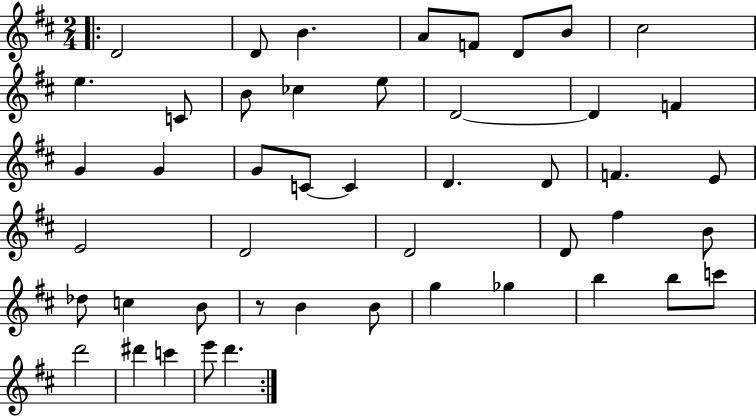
{
  \clef treble
  \numericTimeSignature
  \time 2/4
  \key d \major
  \repeat volta 2 { \bar ".|:" d'2 | d'8 b'4. | a'8 f'8 d'8 b'8 | cis''2 | \break e''4. c'8 | b'8 ces''4 e''8 | d'2~ | d'4 f'4 | \break g'4 g'4 | g'8 c'8~ c'4 | d'4. d'8 | f'4. e'8 | \break e'2 | d'2 | d'2 | d'8 fis''4 b'8 | \break des''8 c''4 b'8 | r8 b'4 b'8 | g''4 ges''4 | b''4 b''8 c'''8 | \break d'''2 | dis'''4 c'''4 | e'''8 d'''4. | }
}